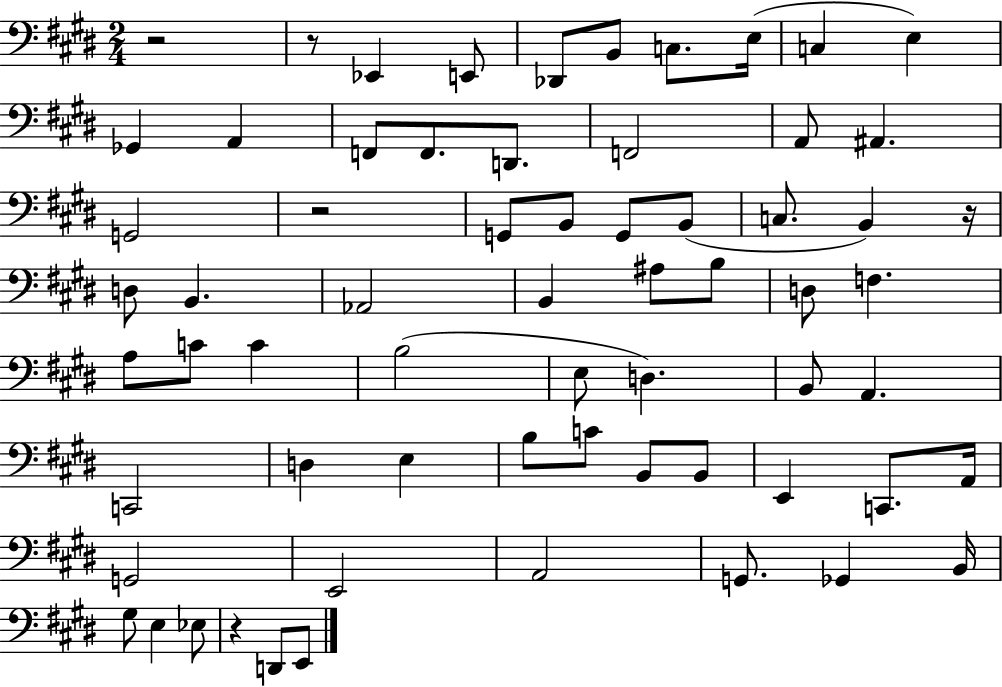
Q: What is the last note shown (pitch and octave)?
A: E2